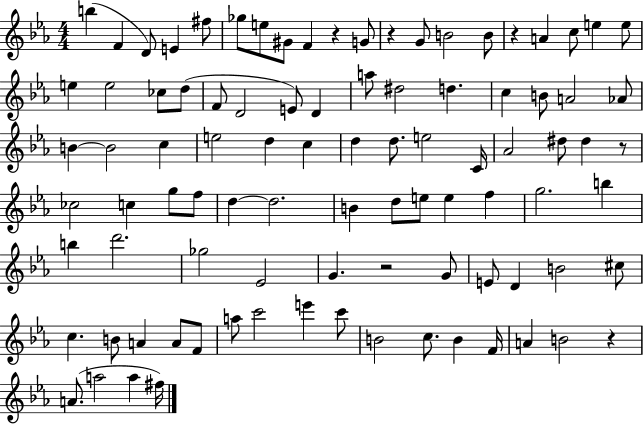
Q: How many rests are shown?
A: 6